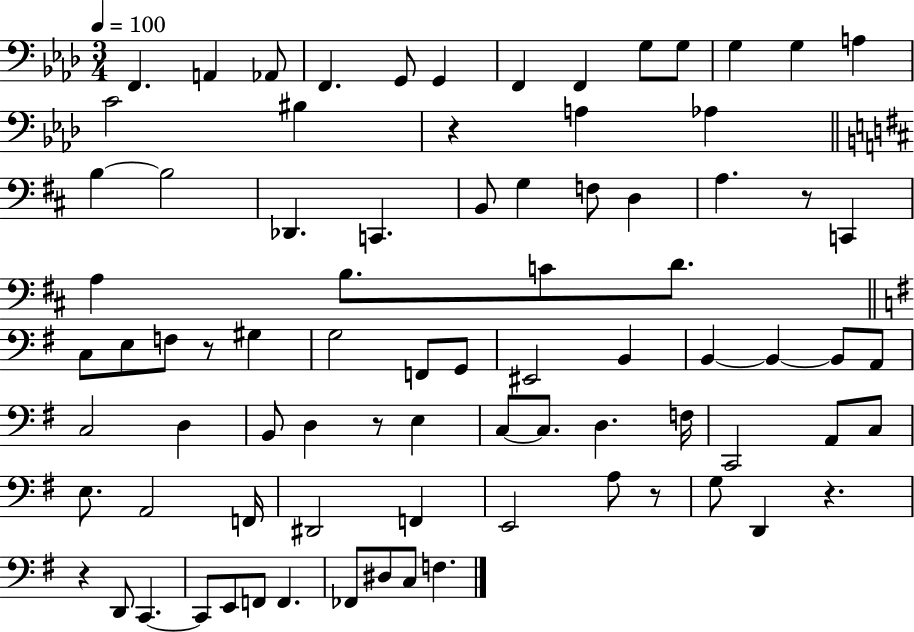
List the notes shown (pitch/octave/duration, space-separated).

F2/q. A2/q Ab2/e F2/q. G2/e G2/q F2/q F2/q G3/e G3/e G3/q G3/q A3/q C4/h B#3/q R/q A3/q Ab3/q B3/q B3/h Db2/q. C2/q. B2/e G3/q F3/e D3/q A3/q. R/e C2/q A3/q B3/e. C4/e D4/e. C3/e E3/e F3/e R/e G#3/q G3/h F2/e G2/e E#2/h B2/q B2/q B2/q B2/e A2/e C3/h D3/q B2/e D3/q R/e E3/q C3/e C3/e. D3/q. F3/s C2/h A2/e C3/e E3/e. A2/h F2/s D#2/h F2/q E2/h A3/e R/e G3/e D2/q R/q. R/q D2/e C2/q. C2/e E2/e F2/e F2/q. Fb2/e D#3/e C3/e F3/q.